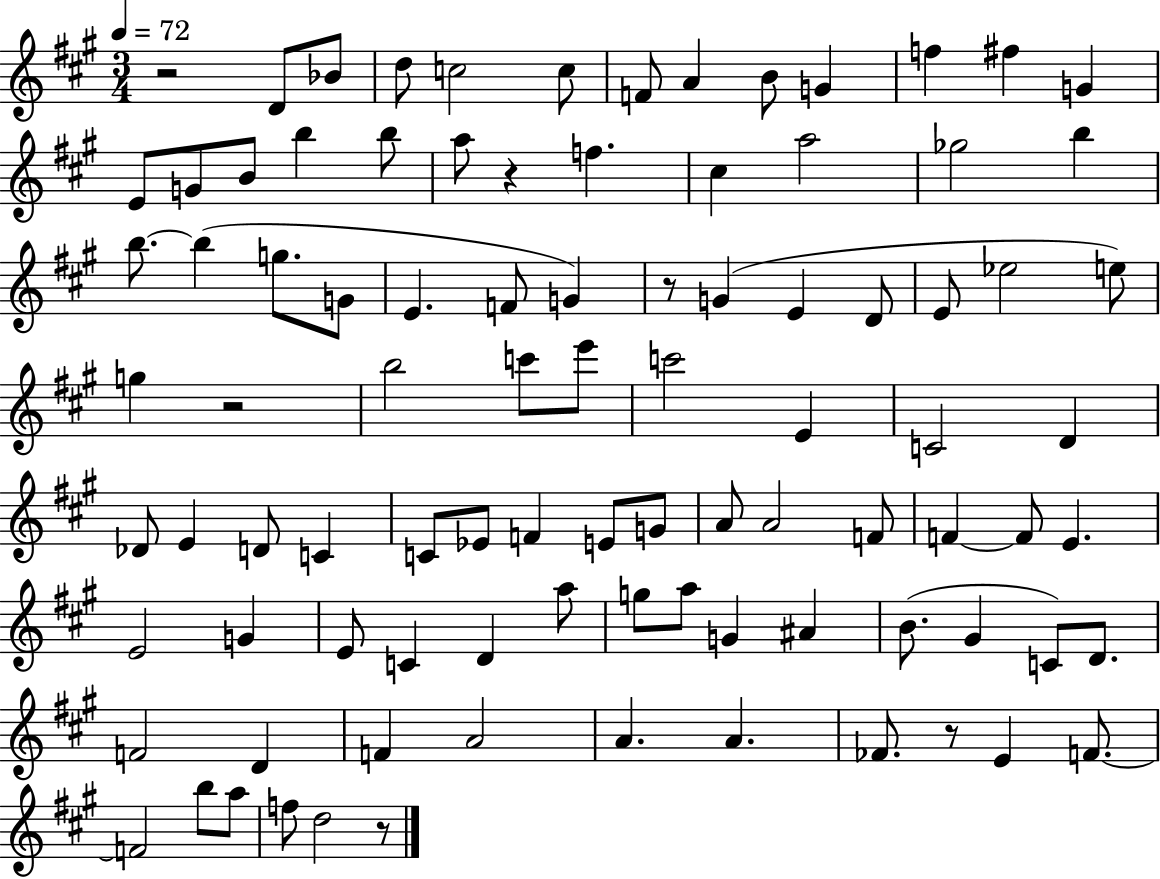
R/h D4/e Bb4/e D5/e C5/h C5/e F4/e A4/q B4/e G4/q F5/q F#5/q G4/q E4/e G4/e B4/e B5/q B5/e A5/e R/q F5/q. C#5/q A5/h Gb5/h B5/q B5/e. B5/q G5/e. G4/e E4/q. F4/e G4/q R/e G4/q E4/q D4/e E4/e Eb5/h E5/e G5/q R/h B5/h C6/e E6/e C6/h E4/q C4/h D4/q Db4/e E4/q D4/e C4/q C4/e Eb4/e F4/q E4/e G4/e A4/e A4/h F4/e F4/q F4/e E4/q. E4/h G4/q E4/e C4/q D4/q A5/e G5/e A5/e G4/q A#4/q B4/e. G#4/q C4/e D4/e. F4/h D4/q F4/q A4/h A4/q. A4/q. Fb4/e. R/e E4/q F4/e. F4/h B5/e A5/e F5/e D5/h R/e